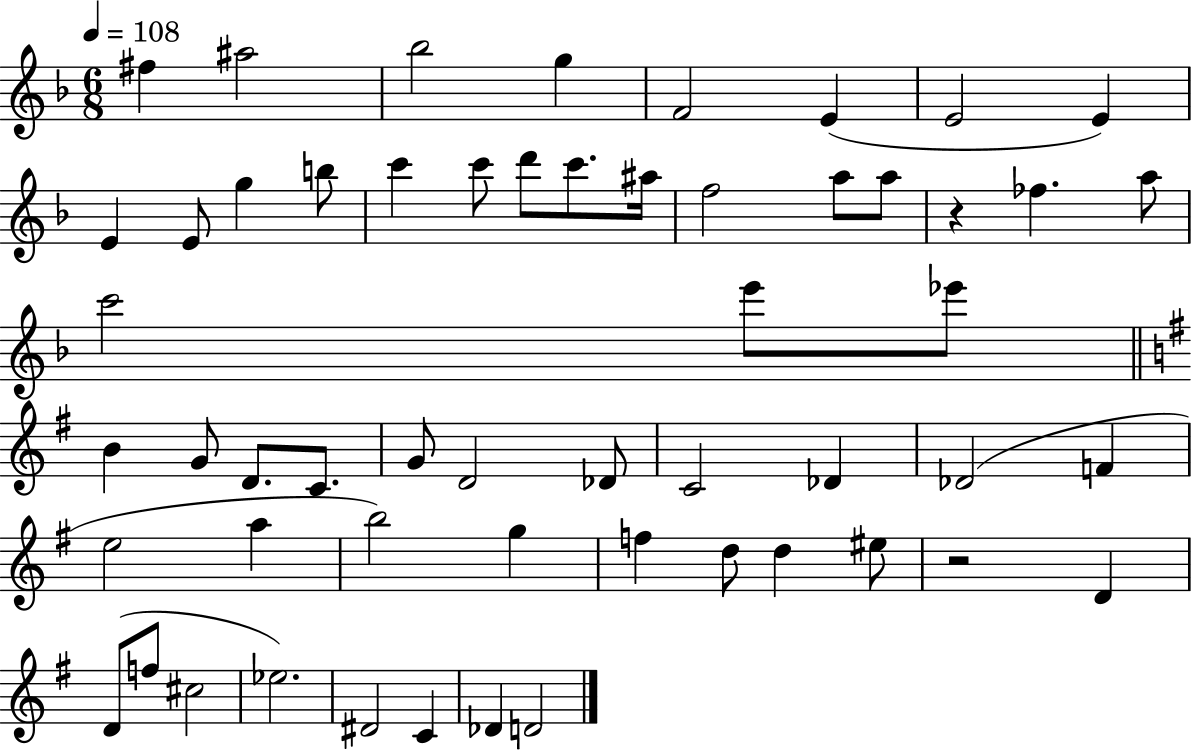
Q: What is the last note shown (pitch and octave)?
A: D4